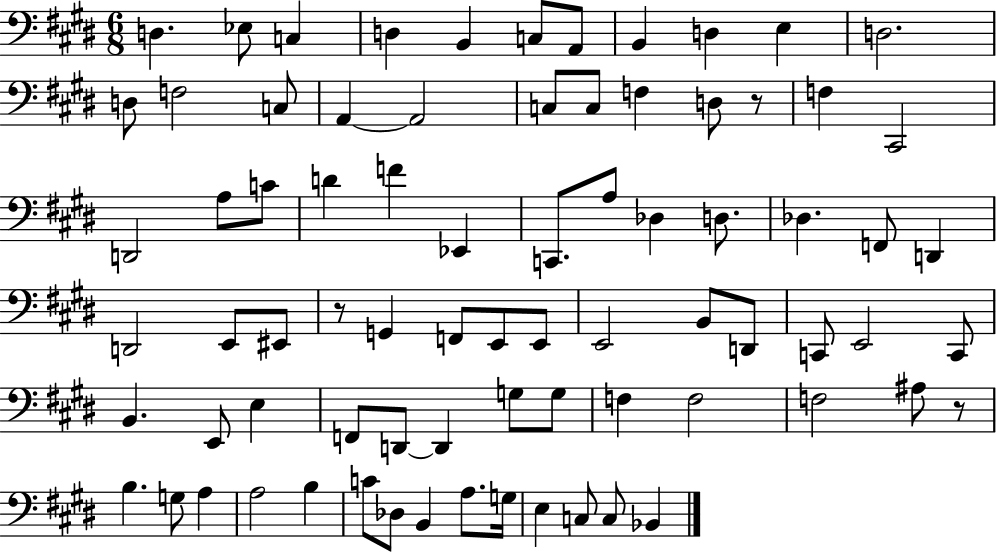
{
  \clef bass
  \numericTimeSignature
  \time 6/8
  \key e \major
  d4. ees8 c4 | d4 b,4 c8 a,8 | b,4 d4 e4 | d2. | \break d8 f2 c8 | a,4~ a,2 | c8 c8 f4 d8 r8 | f4 cis,2 | \break d,2 a8 c'8 | d'4 f'4 ees,4 | c,8. a8 des4 d8. | des4. f,8 d,4 | \break d,2 e,8 eis,8 | r8 g,4 f,8 e,8 e,8 | e,2 b,8 d,8 | c,8 e,2 c,8 | \break b,4. e,8 e4 | f,8 d,8~ d,4 g8 g8 | f4 f2 | f2 ais8 r8 | \break b4. g8 a4 | a2 b4 | c'8 des8 b,4 a8. g16 | e4 c8 c8 bes,4 | \break \bar "|."
}